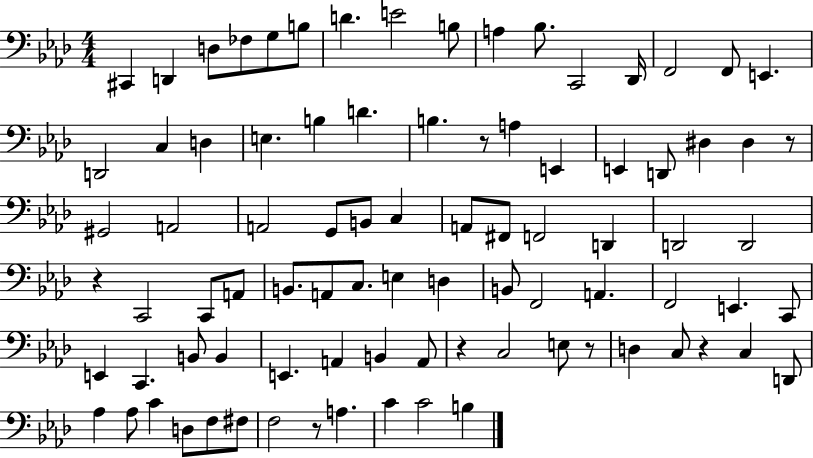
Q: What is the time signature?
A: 4/4